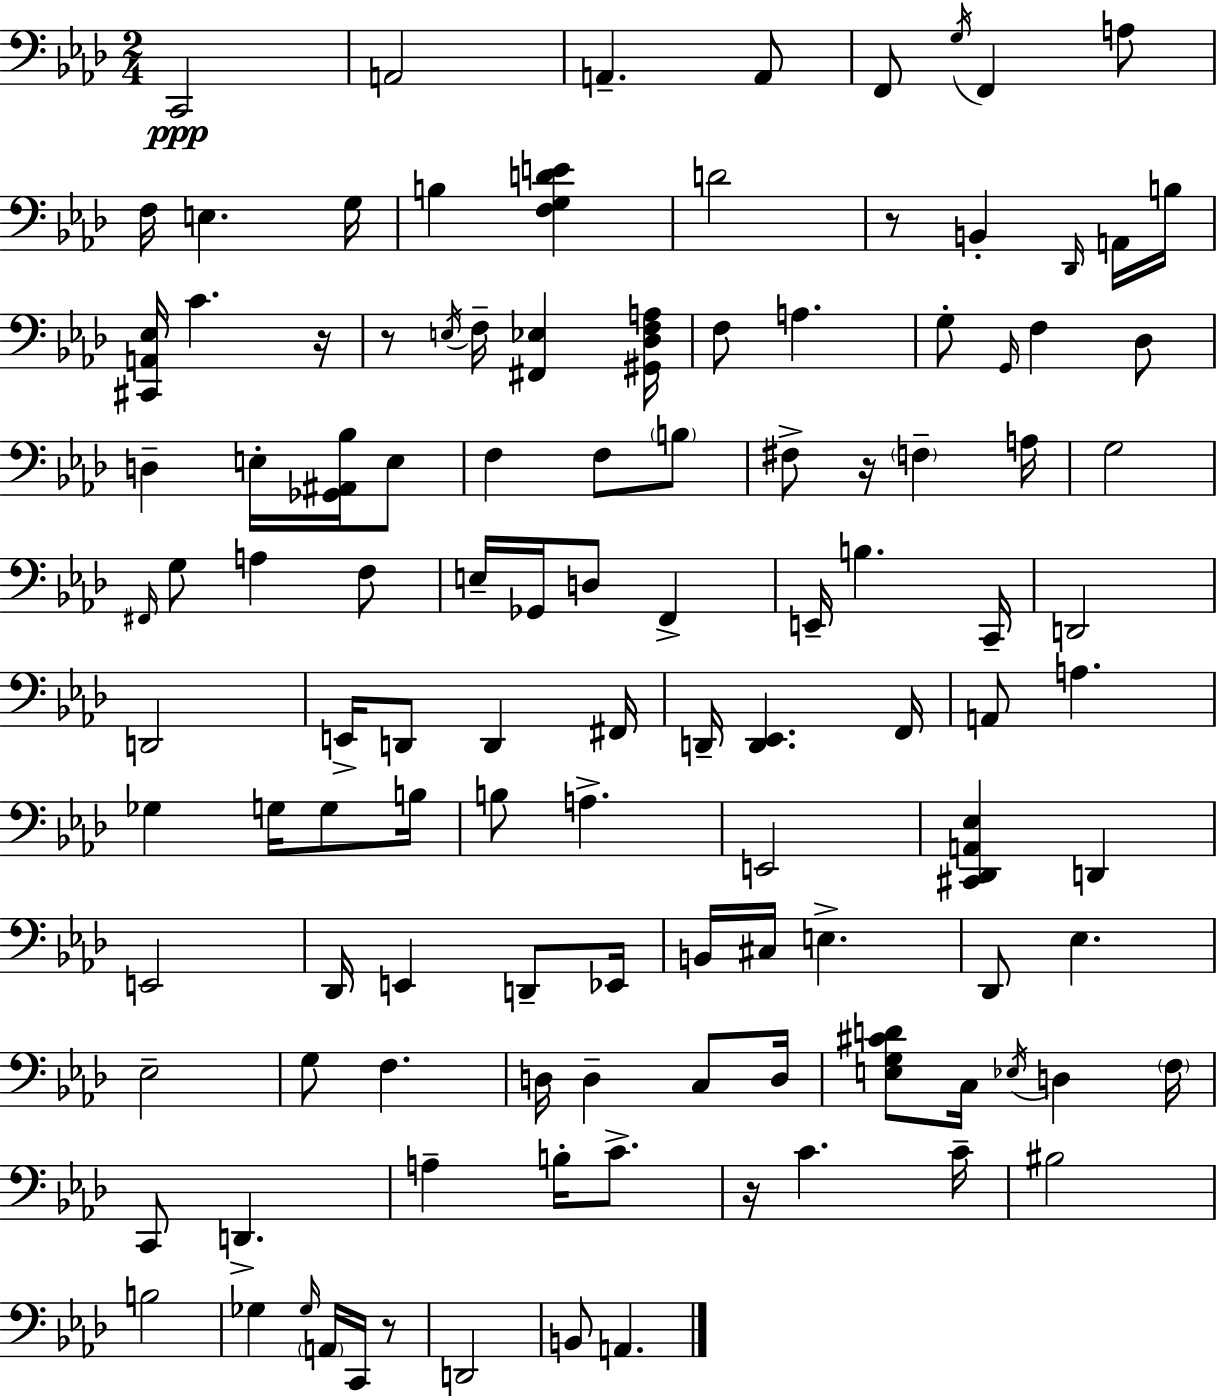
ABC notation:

X:1
T:
M:2/4
L:1/8
K:Fm clef=bass
!ppp!C,,4 | =A,,4 | !tenuto!=A,,3 =A,, | F,, {/G,/2} F,,2 =A, |
F,/2 =E,3 G,/2 | =B,2 [F,G,=D=E]2 | =D4 | z .=B,,2 {D,,/2} =A,,/2 =B,/2 |
[^C,,=A,,E,]/2 =C3 z/2 | z {/=E,/2} !tenuto!F,/2 [^F,,_E,]2 [^G,,D,=F,=A,]/2 | F, =A,3 | .G, {G,,/2} F,2 D, |
!tenuto!=D,2 .=E,/2 [_G,,^A,,B,]/2 =E, | F,2 F, =B, | !accent!^F, z/2 !tenuto!=F,2 =A,/2 | G,4 |
{^F,,/2} G, =A,2 =F, | !tenuto!=E,/2 _G,,/2 =D, !accent!F,,2 | !tenuto!=E,,/2 =B,3 !tenuto!C,,/2 | =D,,4 |
=D,,4 | !accent!=E,,/2 =D,, =D,,2 ^F,,/2 | !tenuto!=D,,/2 [=D,,E,,]3 F,,/2 | =A,, =A,3 |
_G,2 =G,/2 =G, =B,/2 | =B, !accent!=A,3 | =E,,4 | [^C,,D,,=A,,E,]2 =D,,2 |
=E,,4 | D,,/2 =E,,2 !tenuto!=D,, _E,,/2 | =B,,/2 ^C,/2 !accent!=E,3 | D,, E,3 |
!tenuto!E,4 | G, F,3 | =D,/2 !tenuto!=D,2 C, =D,/2 | [=E,G,^C=D] =C,/2 {/_E,/2} =D,2 F,/2 |
C,, !accent!=D,,3 | !tenuto!=A,2 .=B,/2 !accent!C3/2 | z/2 C3 !tenuto!C/2 | ^B,4 |
=B,4 | _G,2 {_G,/2} =A,,/2 C,,/2 z | =D,,4 | =B,, =A,,3 |]